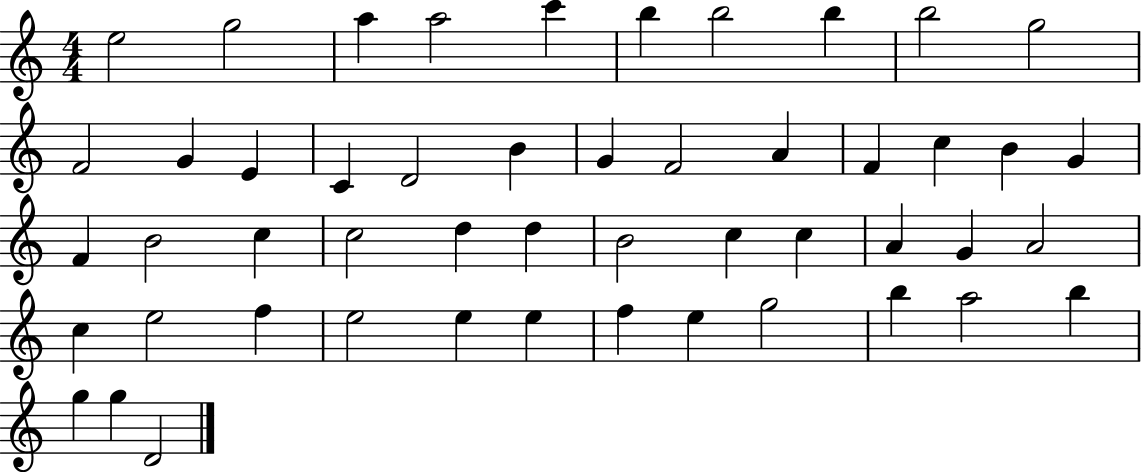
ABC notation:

X:1
T:
M:4/4
L:1/8
K:C
e4 g4 | a2 a4 c'2 | b2 b4 b2 | b4 g4 |
F4 G2 E2 | C2 D4 B2 | G2 F4 A2 | F2 c2 B2 G2 |
F2 B4 c2 | c4 d2 d2 | B4 c2 c2 | A2 G2 A4 |
c2 e4 f2 | e4 e2 e2 | f2 e2 g4 | b2 a4 b2 |
g2 g2 D4 |]